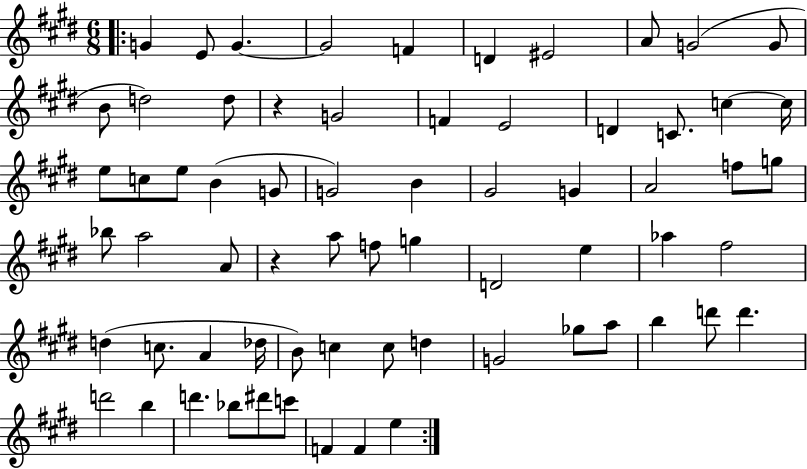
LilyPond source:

{
  \clef treble
  \numericTimeSignature
  \time 6/8
  \key e \major
  \repeat volta 2 { \bar ".|:" g'4 e'8 g'4.~ | g'2 f'4 | d'4 eis'2 | a'8 g'2( g'8 | \break b'8 d''2) d''8 | r4 g'2 | f'4 e'2 | d'4 c'8. c''4~ c''16 | \break e''8 c''8 e''8 b'4( g'8 | g'2) b'4 | gis'2 g'4 | a'2 f''8 g''8 | \break bes''8 a''2 a'8 | r4 a''8 f''8 g''4 | d'2 e''4 | aes''4 fis''2 | \break d''4( c''8. a'4 des''16 | b'8) c''4 c''8 d''4 | g'2 ges''8 a''8 | b''4 d'''8 d'''4. | \break d'''2 b''4 | d'''4. bes''8 dis'''8 c'''8 | f'4 f'4 e''4 | }
}